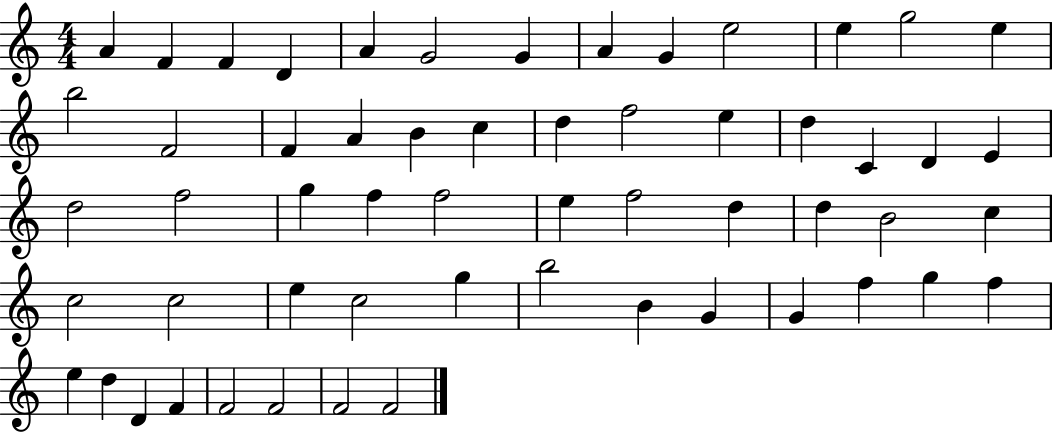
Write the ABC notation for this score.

X:1
T:
M:4/4
L:1/8
K:C
A2 F2 F2 D2 | A2 G4 G2 | A2 G2 e4 | e2 g4 e2 |
b4 F4 | F2 A2 B2 c2 | d2 f4 e2 | d2 C2 D2 E2 |
d4 f4 | g2 f2 f4 | e2 f4 d2 | d2 B4 c2 |
c4 c4 | e2 c4 g2 | b4 B2 G2 | G2 f2 g2 f2 |
e2 d2 D2 F2 | F4 F4 | F4 F4 |]